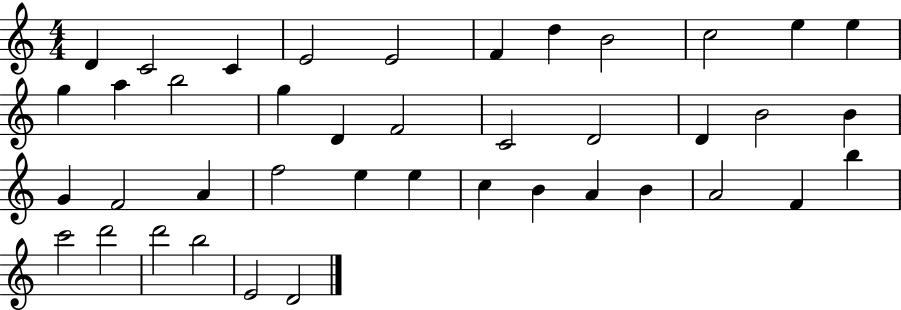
D4/q C4/h C4/q E4/h E4/h F4/q D5/q B4/h C5/h E5/q E5/q G5/q A5/q B5/h G5/q D4/q F4/h C4/h D4/h D4/q B4/h B4/q G4/q F4/h A4/q F5/h E5/q E5/q C5/q B4/q A4/q B4/q A4/h F4/q B5/q C6/h D6/h D6/h B5/h E4/h D4/h